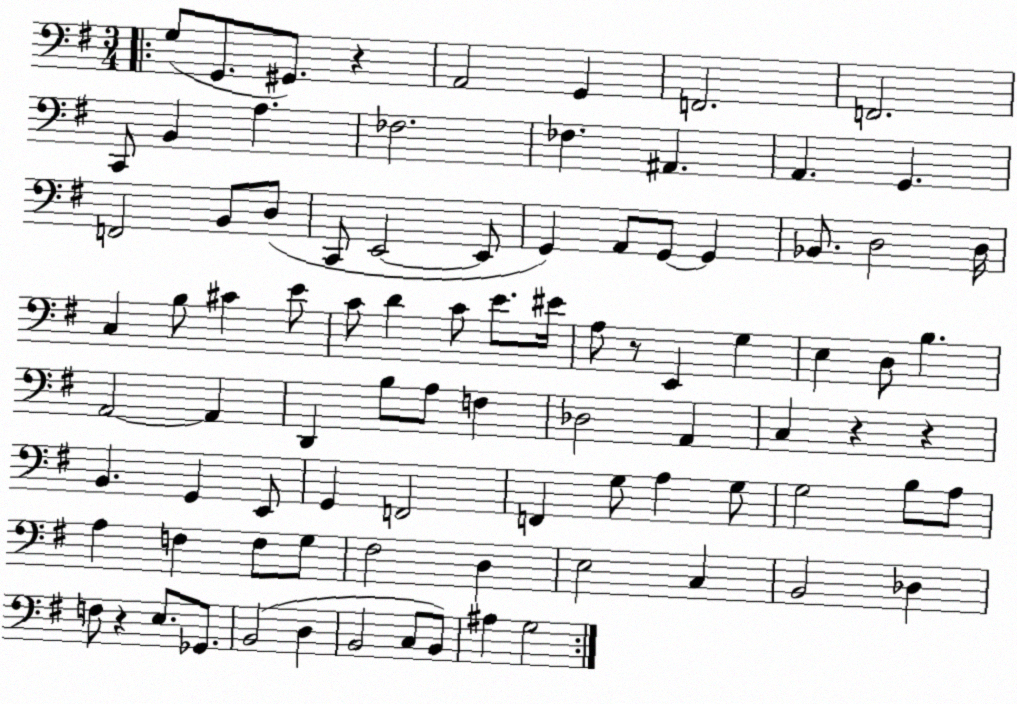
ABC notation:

X:1
T:
M:3/4
L:1/8
K:G clef=bass
|: (G, G,,3/2 ^G,,3/2) z2 | A,,4 G,,2 | =F,,6 | =F,,6 |
C,, B,,2 A,3 | _F,6 | _F,3 ^A,,3 | A,,3 G,,3 |
=F,,4 B,, (D, | C,, E,,4- E,, | G,,2) A,, G,,- G,,2 | _B,,3/2 D,4 D,/2 |
C,2 B, ^C2 E | C D2 C E3/2 ^E/2 | A, z E,,2 G,2 | E,2 D, B,3 |
A,,4- A,,2 | D,,2 B, A, =F,2 | _D,4 A,,2 | C,2 z2 z2 |
B,,3 G,,2 E,, | G,,2 =F,,4 | =F,,2 G, A,2 G, | G,4 B, A, |
A,2 =F,2 =F, G, | F,4 D,2 | E,4 C,2 | B,,4 _D,2 |
=F, z2 E,3/2 _G,,3/2 | (B,,4 D,2 | B,,4 C, B,,) | ^A,2 G,4 :|